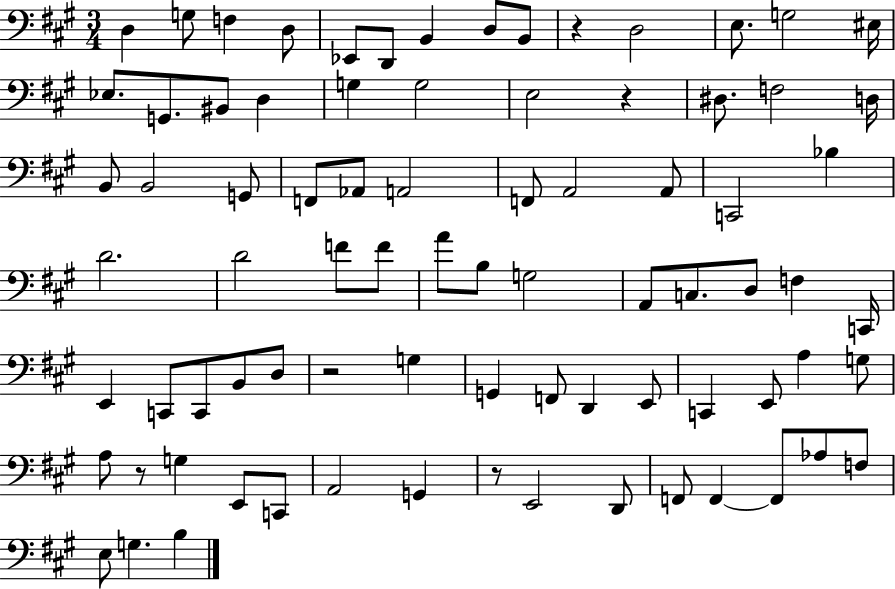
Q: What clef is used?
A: bass